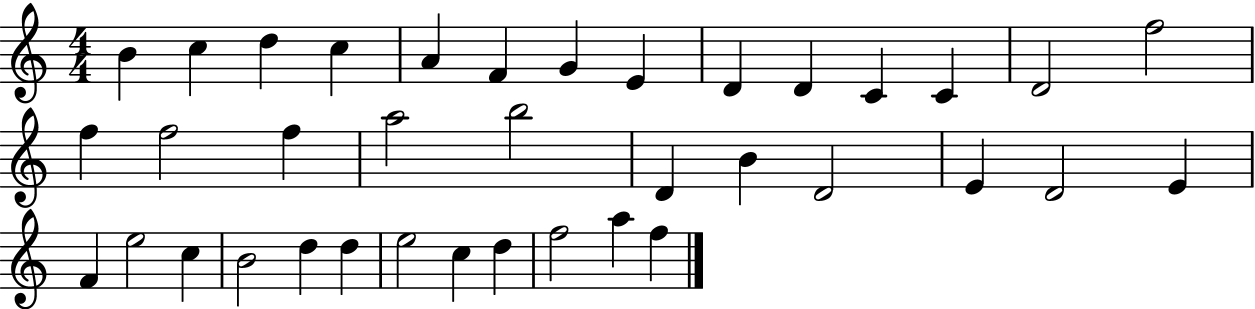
B4/q C5/q D5/q C5/q A4/q F4/q G4/q E4/q D4/q D4/q C4/q C4/q D4/h F5/h F5/q F5/h F5/q A5/h B5/h D4/q B4/q D4/h E4/q D4/h E4/q F4/q E5/h C5/q B4/h D5/q D5/q E5/h C5/q D5/q F5/h A5/q F5/q